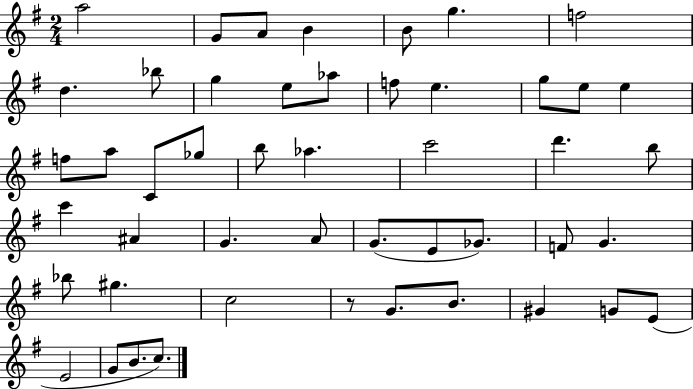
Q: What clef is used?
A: treble